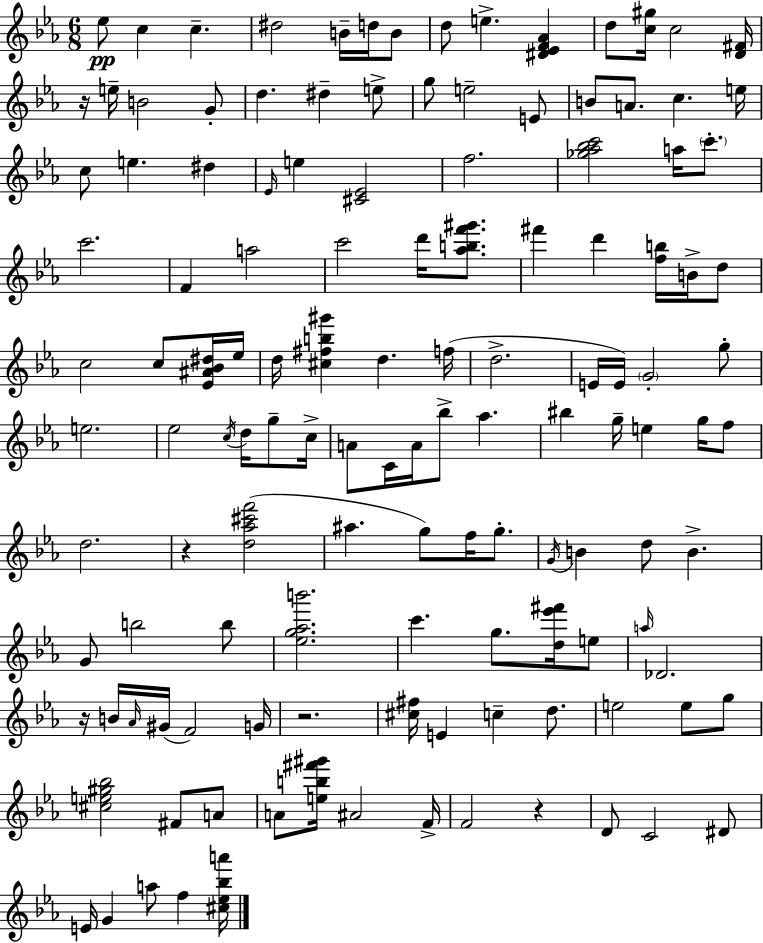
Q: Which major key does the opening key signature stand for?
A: Eb major